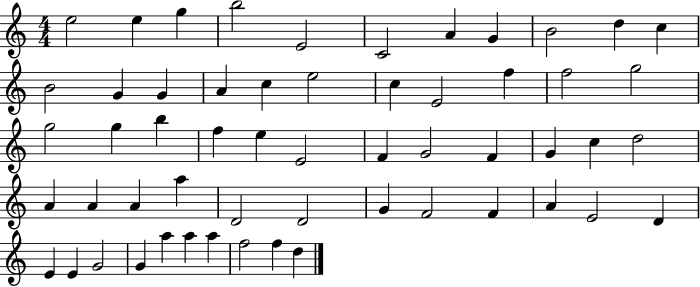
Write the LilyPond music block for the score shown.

{
  \clef treble
  \numericTimeSignature
  \time 4/4
  \key c \major
  e''2 e''4 g''4 | b''2 e'2 | c'2 a'4 g'4 | b'2 d''4 c''4 | \break b'2 g'4 g'4 | a'4 c''4 e''2 | c''4 e'2 f''4 | f''2 g''2 | \break g''2 g''4 b''4 | f''4 e''4 e'2 | f'4 g'2 f'4 | g'4 c''4 d''2 | \break a'4 a'4 a'4 a''4 | d'2 d'2 | g'4 f'2 f'4 | a'4 e'2 d'4 | \break e'4 e'4 g'2 | g'4 a''4 a''4 a''4 | f''2 f''4 d''4 | \bar "|."
}